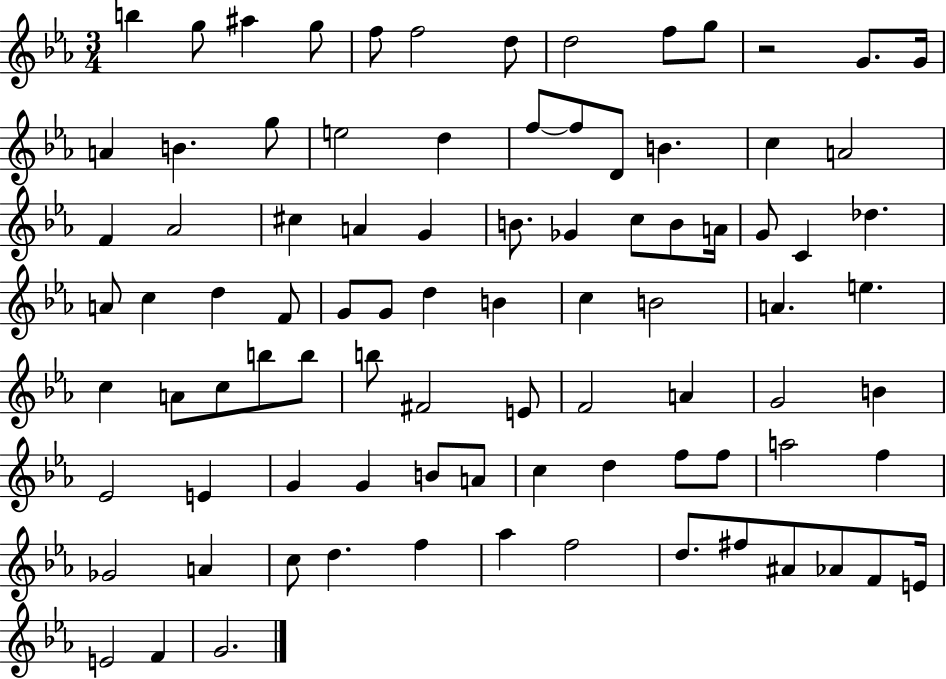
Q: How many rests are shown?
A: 1